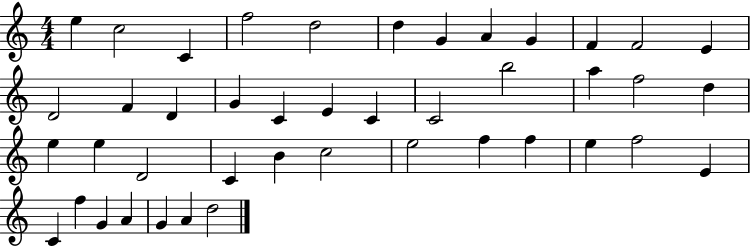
{
  \clef treble
  \numericTimeSignature
  \time 4/4
  \key c \major
  e''4 c''2 c'4 | f''2 d''2 | d''4 g'4 a'4 g'4 | f'4 f'2 e'4 | \break d'2 f'4 d'4 | g'4 c'4 e'4 c'4 | c'2 b''2 | a''4 f''2 d''4 | \break e''4 e''4 d'2 | c'4 b'4 c''2 | e''2 f''4 f''4 | e''4 f''2 e'4 | \break c'4 f''4 g'4 a'4 | g'4 a'4 d''2 | \bar "|."
}